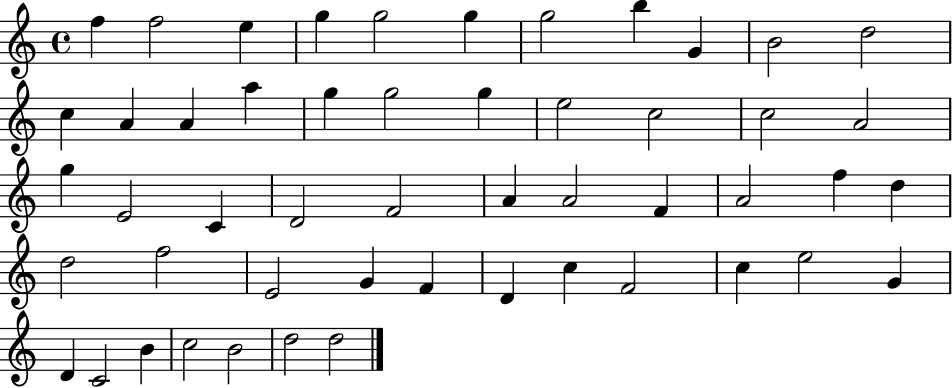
{
  \clef treble
  \time 4/4
  \defaultTimeSignature
  \key c \major
  f''4 f''2 e''4 | g''4 g''2 g''4 | g''2 b''4 g'4 | b'2 d''2 | \break c''4 a'4 a'4 a''4 | g''4 g''2 g''4 | e''2 c''2 | c''2 a'2 | \break g''4 e'2 c'4 | d'2 f'2 | a'4 a'2 f'4 | a'2 f''4 d''4 | \break d''2 f''2 | e'2 g'4 f'4 | d'4 c''4 f'2 | c''4 e''2 g'4 | \break d'4 c'2 b'4 | c''2 b'2 | d''2 d''2 | \bar "|."
}